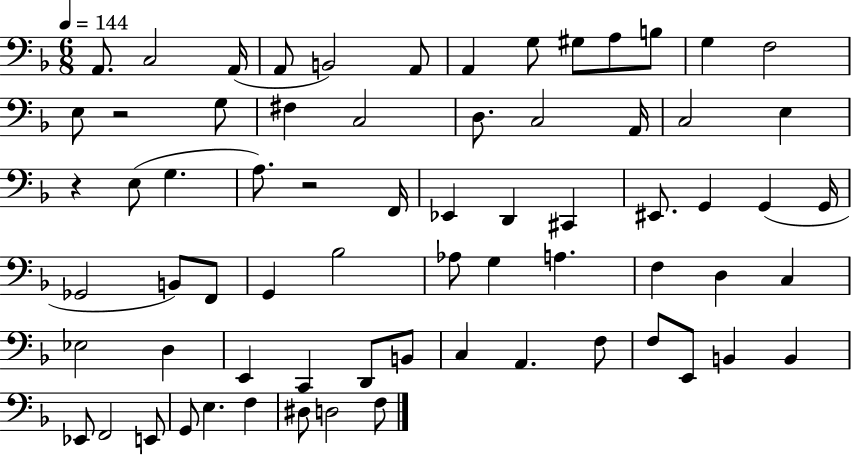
X:1
T:
M:6/8
L:1/8
Q:1/4=144
K:F clef=bass
A,,3/2 C,4 (A,,/2 | A,, =B,,4) A,, | A,,2 G, ^G, A, =B, | G,2 F,4 |
E, z4 G, | ^F,2 C,4 | D,3/2 C,4 A,,/2 | C,4 E,2 |
z2 (E, G,3 | A,3/2) z4 F,,/2 | _E,,2 D,,2 ^C,,2 | ^E,,3/2 G,,2 (G,,2 G,,/2 |
_G,,4 =B,,) F,, | G,,2 B,4 | _A, G,2 =A,3 | F,2 D,2 C,2 |
_E,4 D,2 | E,,2 C,,2 D,, =B,, | C,2 A,,3 F, | F, E,, =B,,2 =B,,2 |
_E,, F,,4 =E,, | G,, E,3 F,2 | ^D, =D,4 F, |]